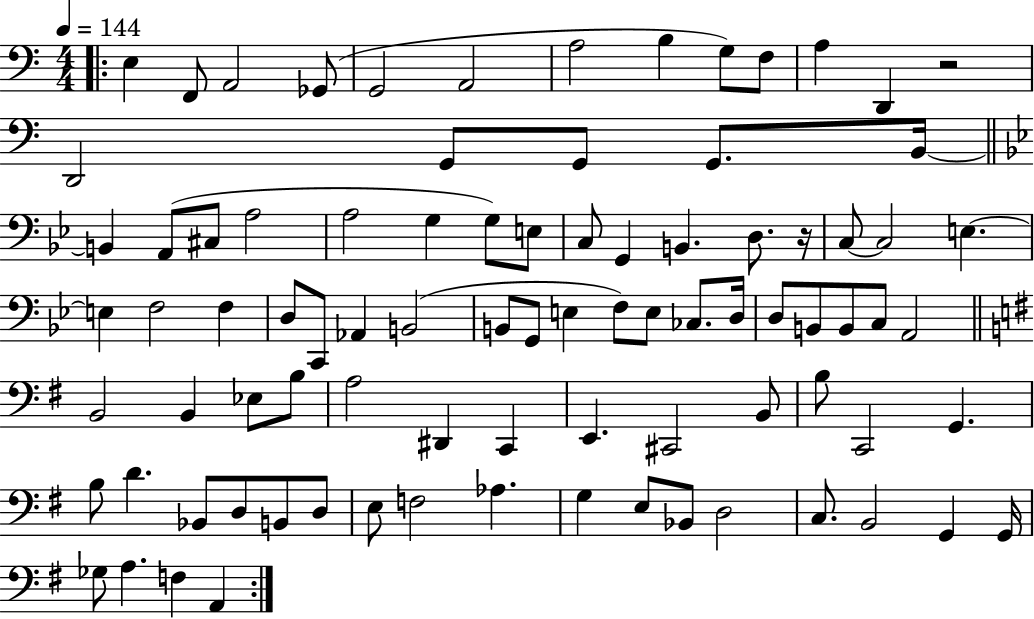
{
  \clef bass
  \numericTimeSignature
  \time 4/4
  \key c \major
  \tempo 4 = 144
  \repeat volta 2 { \bar ".|:" e4 f,8 a,2 ges,8( | g,2 a,2 | a2 b4 g8) f8 | a4 d,4 r2 | \break d,2 g,8 g,8 g,8. b,16~ | \bar "||" \break \key g \minor b,4 a,8( cis8 a2 | a2 g4 g8) e8 | c8 g,4 b,4. d8. r16 | c8~ c2 e4.~ | \break e4 f2 f4 | d8 c,8 aes,4 b,2( | b,8 g,8 e4 f8) e8 ces8. d16 | d8 b,8 b,8 c8 a,2 | \break \bar "||" \break \key e \minor b,2 b,4 ees8 b8 | a2 dis,4 c,4 | e,4. cis,2 b,8 | b8 c,2 g,4. | \break b8 d'4. bes,8 d8 b,8 d8 | e8 f2 aes4. | g4 e8 bes,8 d2 | c8. b,2 g,4 g,16 | \break ges8 a4. f4 a,4 | }
}